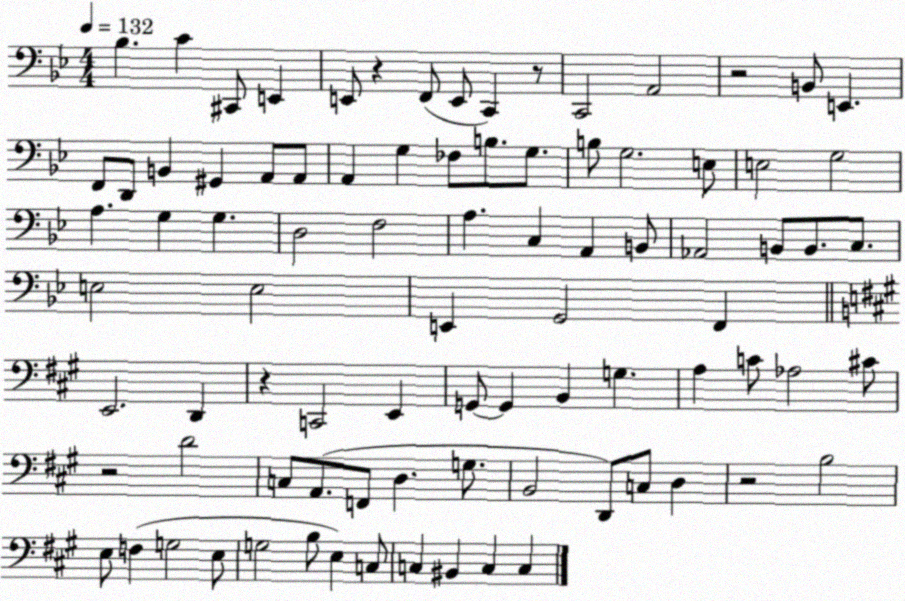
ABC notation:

X:1
T:
M:4/4
L:1/8
Q:1/4=132
K:Bb clef=bass
B,3 C2 ^C,, =E,,2 | =E,, z2 (F,, =E,, C,,2) z | C,,4 A,,4 | z4 =B,, =E,,3 |
F,, D,, =B,,2 ^G,,2 A,, A,, | A,,2 G,2 _F, =B,3/2 G,3/2 | =B, G,6 =E, | =E,4 G,4 |
A,3 G,2 G,3 | D,4 F,4 | A,3 C,2 A,,2 =B,, | _A,,4 =B,, =B,,3/2 C,3/2 |
=E,4 =E,4 | =E,,2 G,,4 F,,2 ||
K:A clef=bass
E,,6 D,,2 | z2 =C,,4 E,,2 | =G,,- =G,,2 B,,2 =G,3 | A,2 =C _A,4 ^C |
z4 D4 | =C, (A,,3/2 =F,, D,3 =G,3/2 | B,,4 D,,) =C, D,2 | z4 B,4 |
E, (=F,2 =G,4 E, | =G,4 B, E,2) =C, | =C,2 ^B,,2 =C,2 =C,2 |]